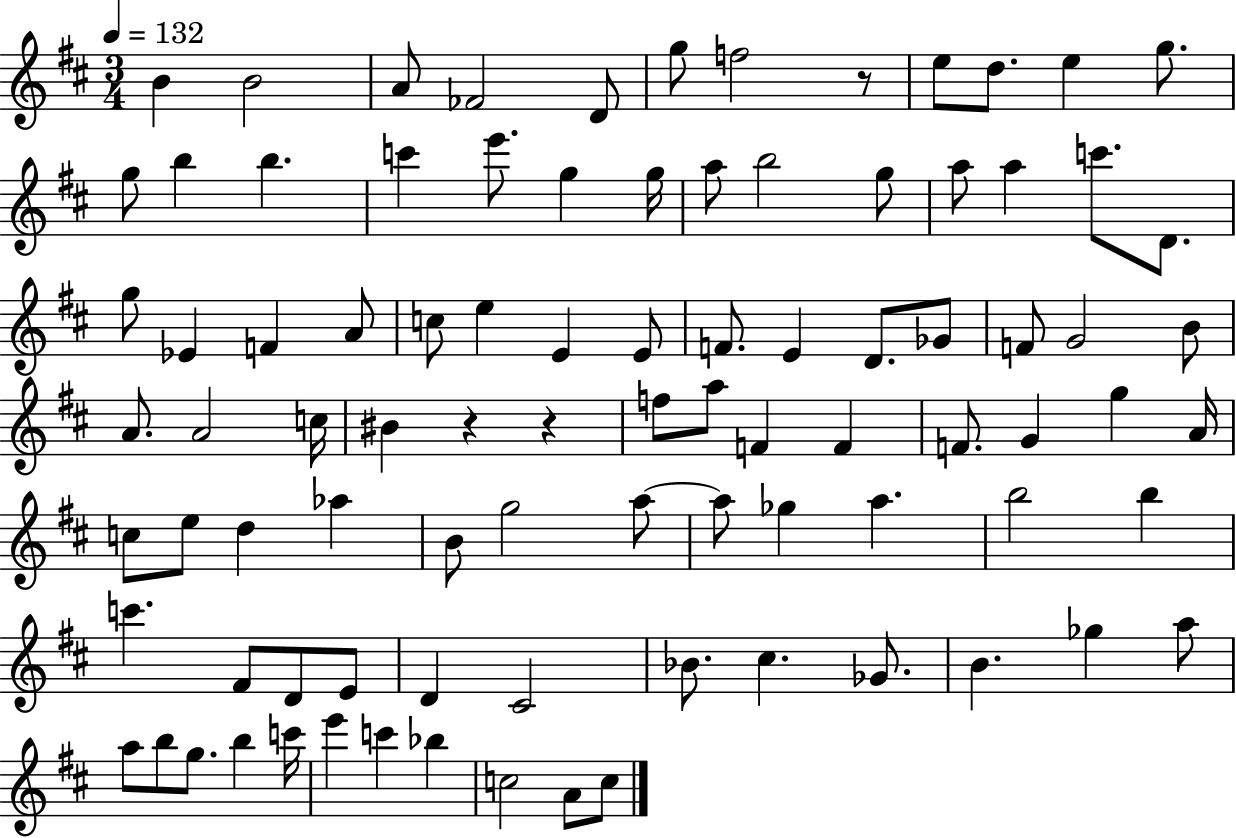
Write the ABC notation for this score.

X:1
T:
M:3/4
L:1/8
Q:1/4=132
K:D
B2 B4 | A _F4 D | g =f4 z | e d3/2 e2 g3/2 |
g b2 b3 | =c'2 e'3/2 g2 g/2 | a b4 g | a a2 =c'3/2 D3/2 |
g _E2 =F2 A | =c e2 E2 E | =F3/2 E2 D3/2 _G | =F G4 B |
A3/2 A4 =c/2 | ^B2 z2 z2 | =f a =F2 =F2 | =F3/2 G2 g2 A/2 |
=c e d2 _a2 | B g4 a- | a _g2 a3 | b4 b2 |
=c'3 F D E | D2 C4 | _B3/2 c3 _G3/2 | B3 _g2 a |
a b g3/2 b2 =c'/2 | e'2 =c'2 _b2 | =c4 A =c |]